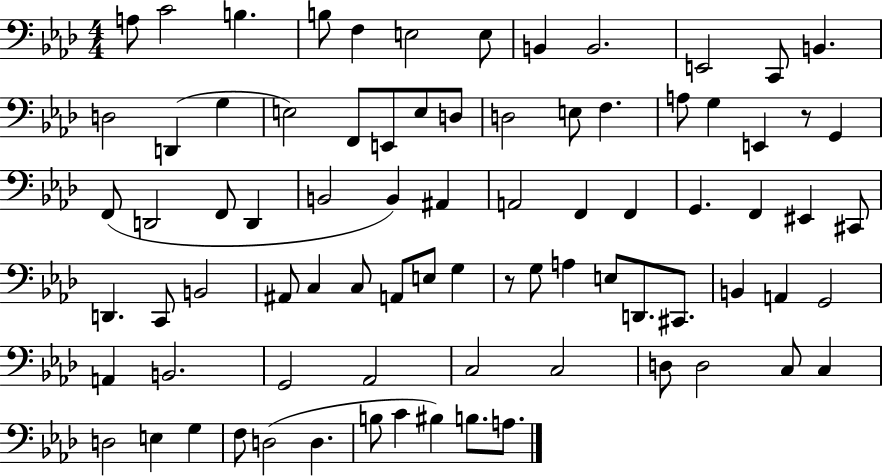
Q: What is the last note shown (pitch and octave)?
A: A3